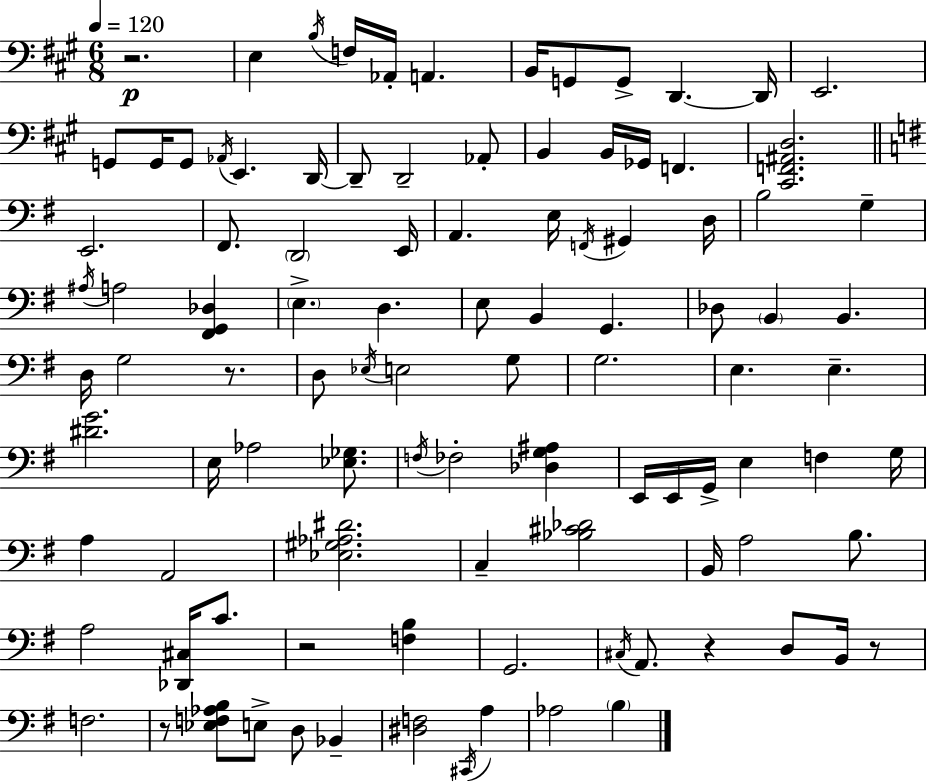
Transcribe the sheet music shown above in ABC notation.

X:1
T:
M:6/8
L:1/8
Q:1/4=120
K:A clef=bass
!p!z6 | E,2 {/B,/2} =F,/2 ._A,,/2 =A,,3 | B,,/2 =G,, !accent!=G,, D,,3- D,,/2 | E,,6 |
=G,, =G,,/2 =G,, {/_A,,/2} E,,3 D,,/2- | !tenuto!D,, !tenuto!D,,4 ._A,, | B,,2 B,,/2 _G,,/2 =F,,3 | [C,,=F,,^A,,D,]6 ||
K:G clef=bass
E,,6 | F,,3/2 D,,4 E,,/2 | A,,3 E,/2 {/=F,,/2} ^G,,2 D,/2 | B,4 !tenuto!G,2 |
{/^A,/2} =A,4 [F,,G,,_D,]2 | !accent!E,3 D,3 | E, B,,2 G,,3 | _D, B,,2 B,,3 |
D,/2 G,4 z3/2 | D, {/_E,/2} =E,4 G, | G,6 | E,3 !tenuto!E,3 |
[^DG]6 | E,/2 _A,4 [_E,_G,]3/2 | {/=F,/2} ._F,4 [_D,G,^A,]2 | E,,/2 E,,/2 !accent!G,,/2 E,2 =F,2 G,/2 |
A,2 A,,4 | [_E,^G,_A,^D]6 | !tenuto!C,2 [_B,^C_D]4 | B,,/2 A,4 B,3/2 |
A,4 [_D,,^C,]/2 =C3/2 | z4 [=F,B,]2 | G,,6 | {/^C,/2} A,,3/2 z2 D, B,,/2 z |
=F,6 | z [_E,=F,_A,B,] !accent!=E, D, !tenuto!_B,,2 | [^D,=F,]4 {/^C,,/2} A,2 | _A,4 B,2 |]